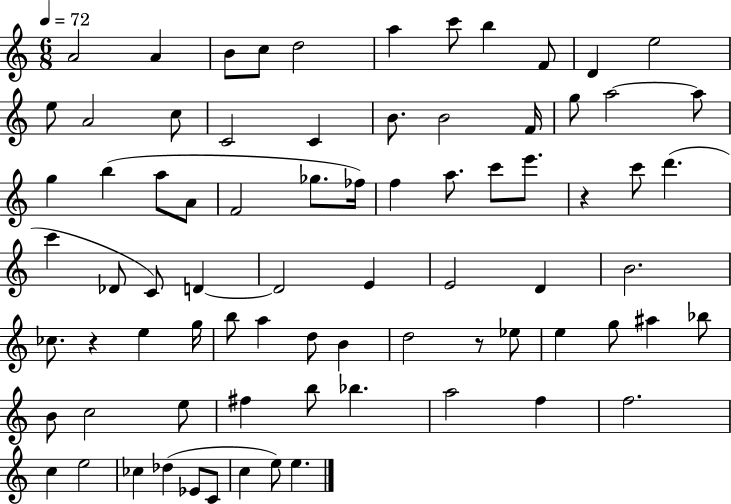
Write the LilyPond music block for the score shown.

{
  \clef treble
  \numericTimeSignature
  \time 6/8
  \key c \major
  \tempo 4 = 72
  a'2 a'4 | b'8 c''8 d''2 | a''4 c'''8 b''4 f'8 | d'4 e''2 | \break e''8 a'2 c''8 | c'2 c'4 | b'8. b'2 f'16 | g''8 a''2~ a''8 | \break g''4 b''4( a''8 a'8 | f'2 ges''8. fes''16) | f''4 a''8. c'''8 e'''8. | r4 c'''8 d'''4.( | \break c'''4 des'8 c'8) d'4~ | d'2 e'4 | e'2 d'4 | b'2. | \break ces''8. r4 e''4 g''16 | b''8 a''4 d''8 b'4 | d''2 r8 ees''8 | e''4 g''8 ais''4 bes''8 | \break b'8 c''2 e''8 | fis''4 b''8 bes''4. | a''2 f''4 | f''2. | \break c''4 e''2 | ces''4 des''4( ees'8 c'8 | c''4 e''8) e''4. | \bar "|."
}